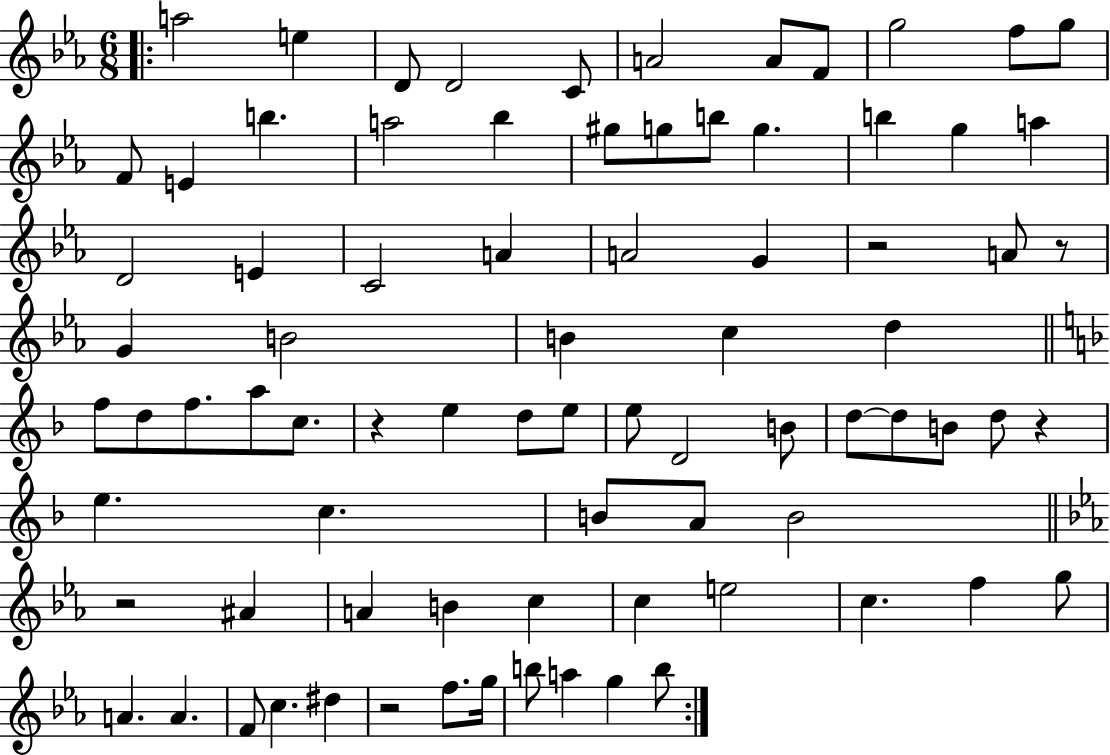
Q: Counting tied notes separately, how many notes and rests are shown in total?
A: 81